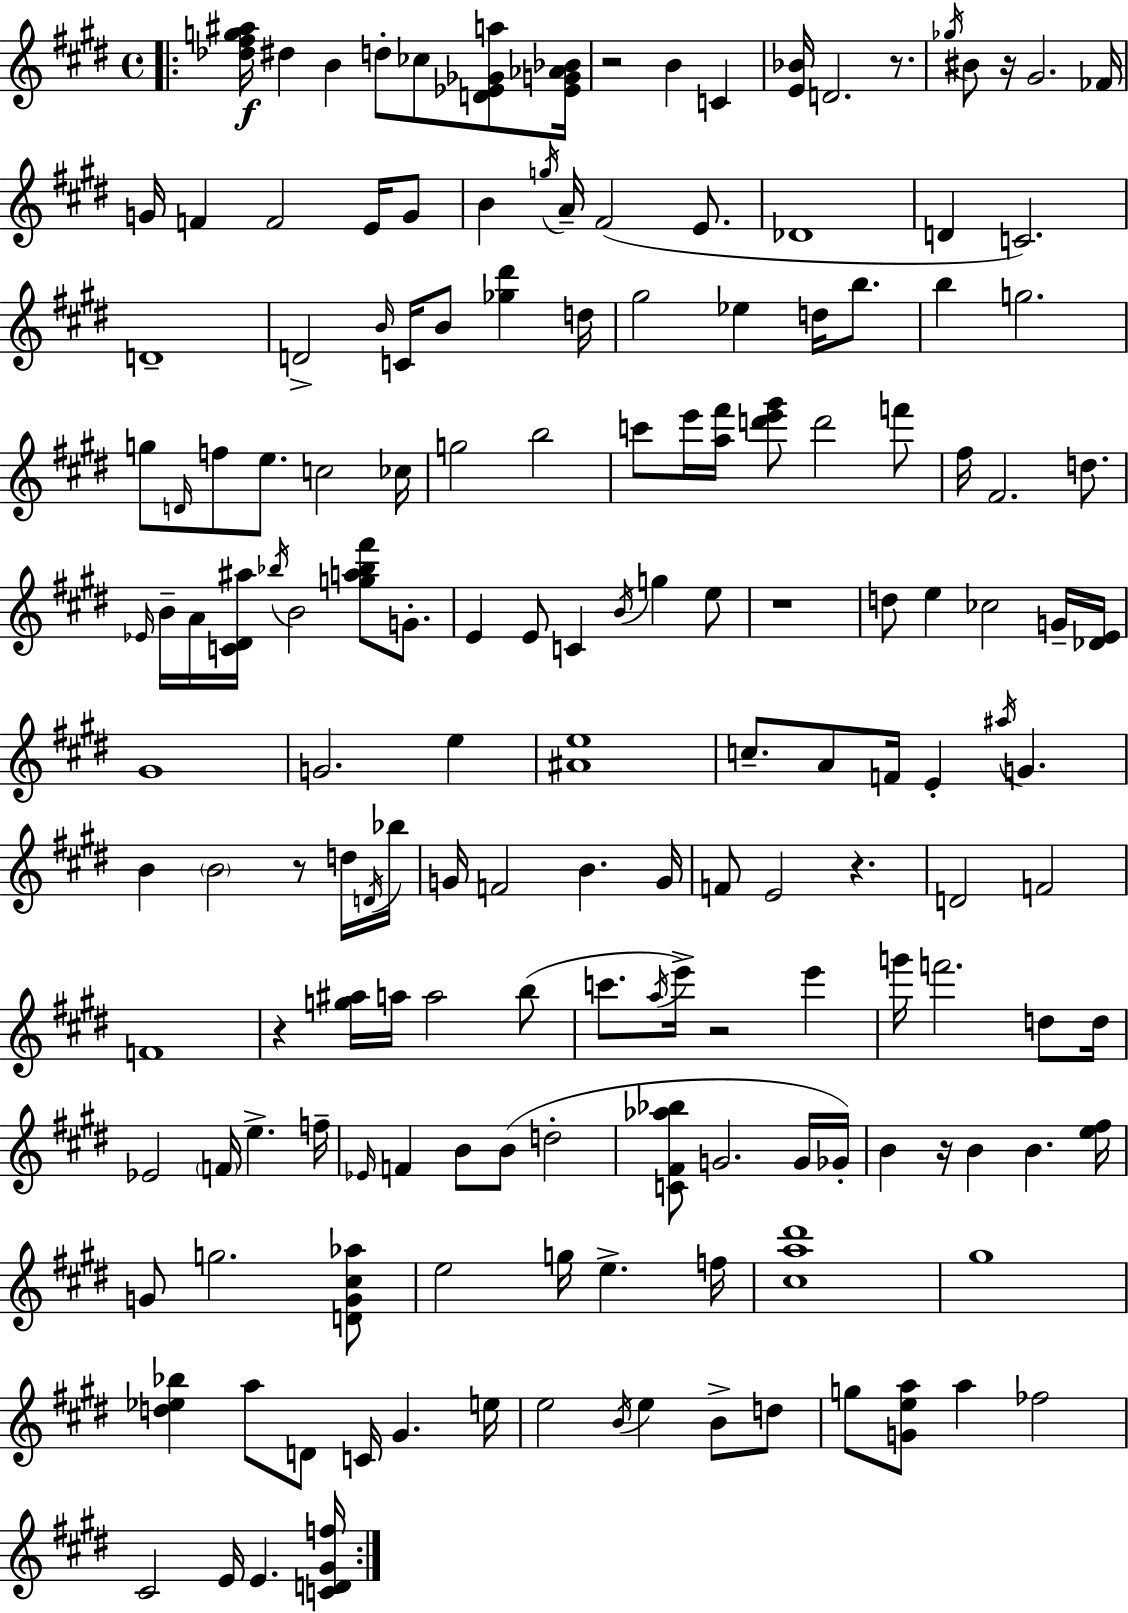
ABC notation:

X:1
T:
M:C
L:1/8
K:E
|: !f![_df=g^a]/2 ^d2 B2 .=d _c [=D_E_G=a] [_E=G_A_B]/2 | z4 B2 =C2 | [E_B]/2 =D6 z3/2 | {/_g/2} ^B z/2 ^G6 _F/2 |
=G/2 =F2 =F4 E/2 =G | B2 {/=g/2} !tenuto!A/2 (F4 E3/2 | _D8 | =D2 =C6) |
!tenuto!=D8 | !accent!=D4 {B/2} =C/2 B [_g^d']2 =d/2 | g4 _e2 =d/2 b3/2 | b2 =g6 |
=g {=D/2} =f e3/2 =c4 _c/2 | =g4 b4 | =c' e'/2 [af']/2 [=d'e'g'] =d'4 =f' | f/2 F6 =d3/2 |
{_E/2} !tenuto!B/2 A/2 [=CD^a]/2 {/_b/2} =B4 [=g=a_bf'] .=G3/2 | E2 E =C2 {/B/2} =g2 e | z8 | =d e2 _c4 !tenuto!=G/2 [_DE]/2 |
G8 | =G6 e2 | [^Ae]8 | !tenuto!=c3/2 A =F/2 .E2 {/^a/2} =G3 |
B2 B4 z =d/2 {/=D/2} _b/2 | =G/2 =F4 B3 =G/2 | =F E4 z3 | =D4 =F4 |
=F8 | z2 [=g^a]/2 =a/2 =a4 (b | =c'3/2 {/a/2} !accent!e'/2) z4 e'2 | =g'/2 =f'6 =d =d/2 |
_E4 =F/2 !accent!=e3 !tenuto!=f/2 | {_E/2} =F2 B (B .=d4 | [=CF_a_b] =G6 =G/2 ._G/2) | B2 z/2 B2 B3 [ef]/2 |
=G =g6 [=D=Gc_a] | e4 =g/2 !accent!e3 =f/2 | [cad']8 | g8 |
[=d_e_b]2 a =D =C/2 G3 =e/2 | e4 {/B/2} e2 !accent!B =d | =g [=Gea] a2 _f4 | C4 E/2 E3 [=C=DG=f]/2 :|